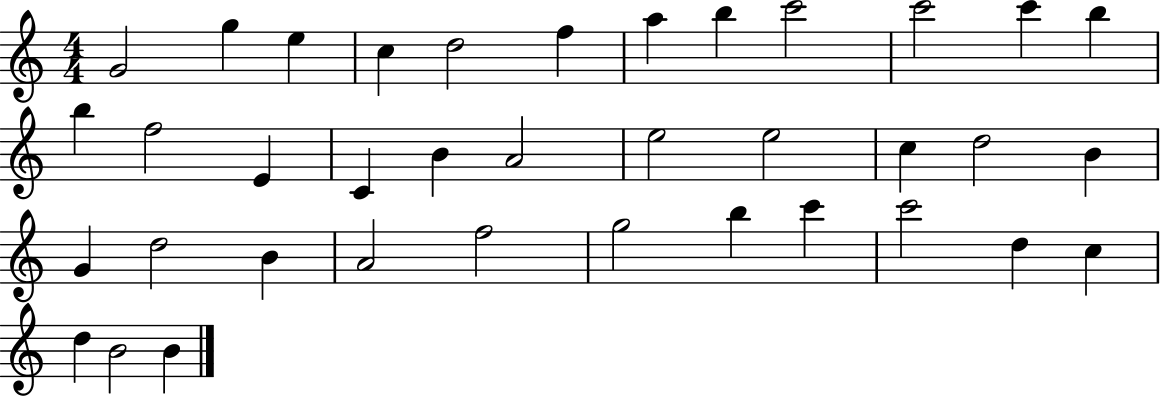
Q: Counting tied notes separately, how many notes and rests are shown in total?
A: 37